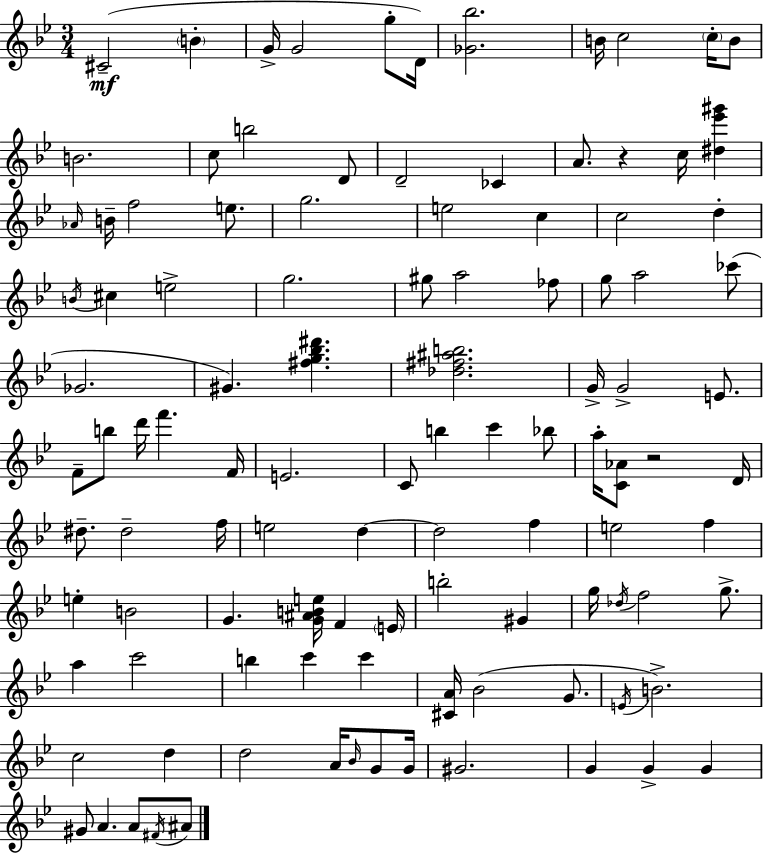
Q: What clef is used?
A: treble